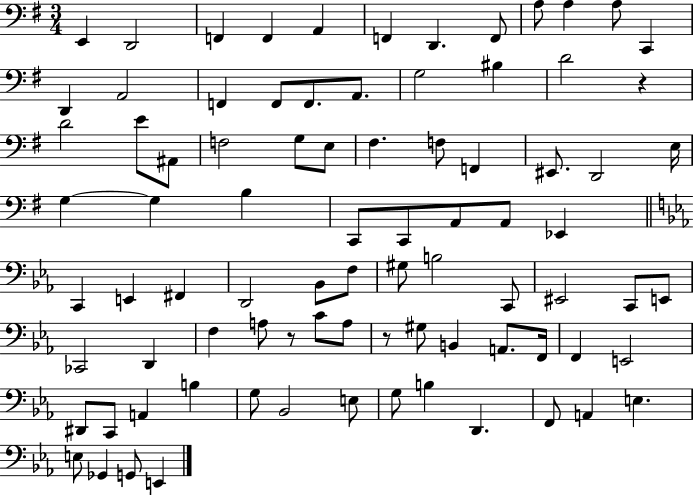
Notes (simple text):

E2/q D2/h F2/q F2/q A2/q F2/q D2/q. F2/e A3/e A3/q A3/e C2/q D2/q A2/h F2/q F2/e F2/e. A2/e. G3/h B#3/q D4/h R/q D4/h E4/e A#2/e F3/h G3/e E3/e F#3/q. F3/e F2/q E#2/e. D2/h E3/s G3/q G3/q B3/q C2/e C2/e A2/e A2/e Eb2/q C2/q E2/q F#2/q D2/h Bb2/e F3/e G#3/e B3/h C2/e E#2/h C2/e E2/e Cb2/h D2/q F3/q A3/e R/e C4/e A3/e R/e G#3/e B2/q A2/e. F2/s F2/q E2/h D#2/e C2/e A2/q B3/q G3/e Bb2/h E3/e G3/e B3/q D2/q. F2/e A2/q E3/q. E3/e Gb2/q G2/e E2/q